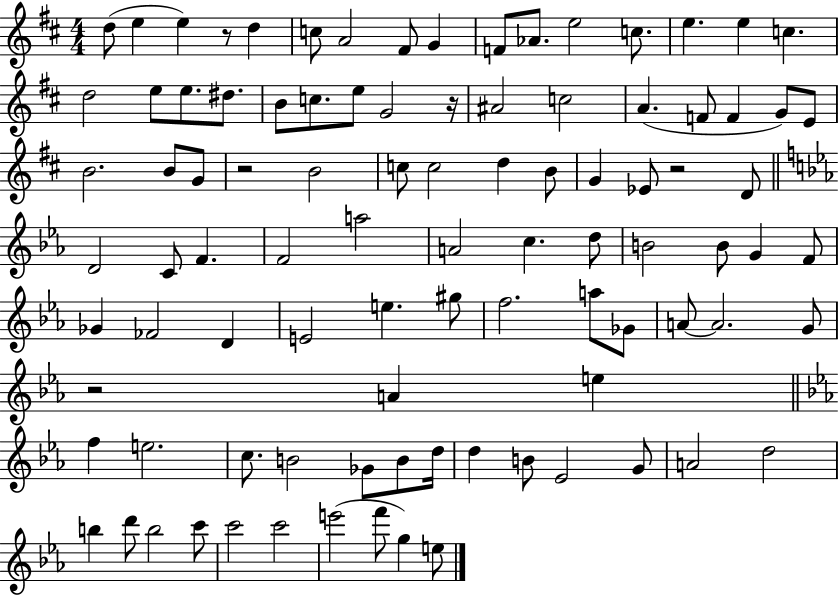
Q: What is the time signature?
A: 4/4